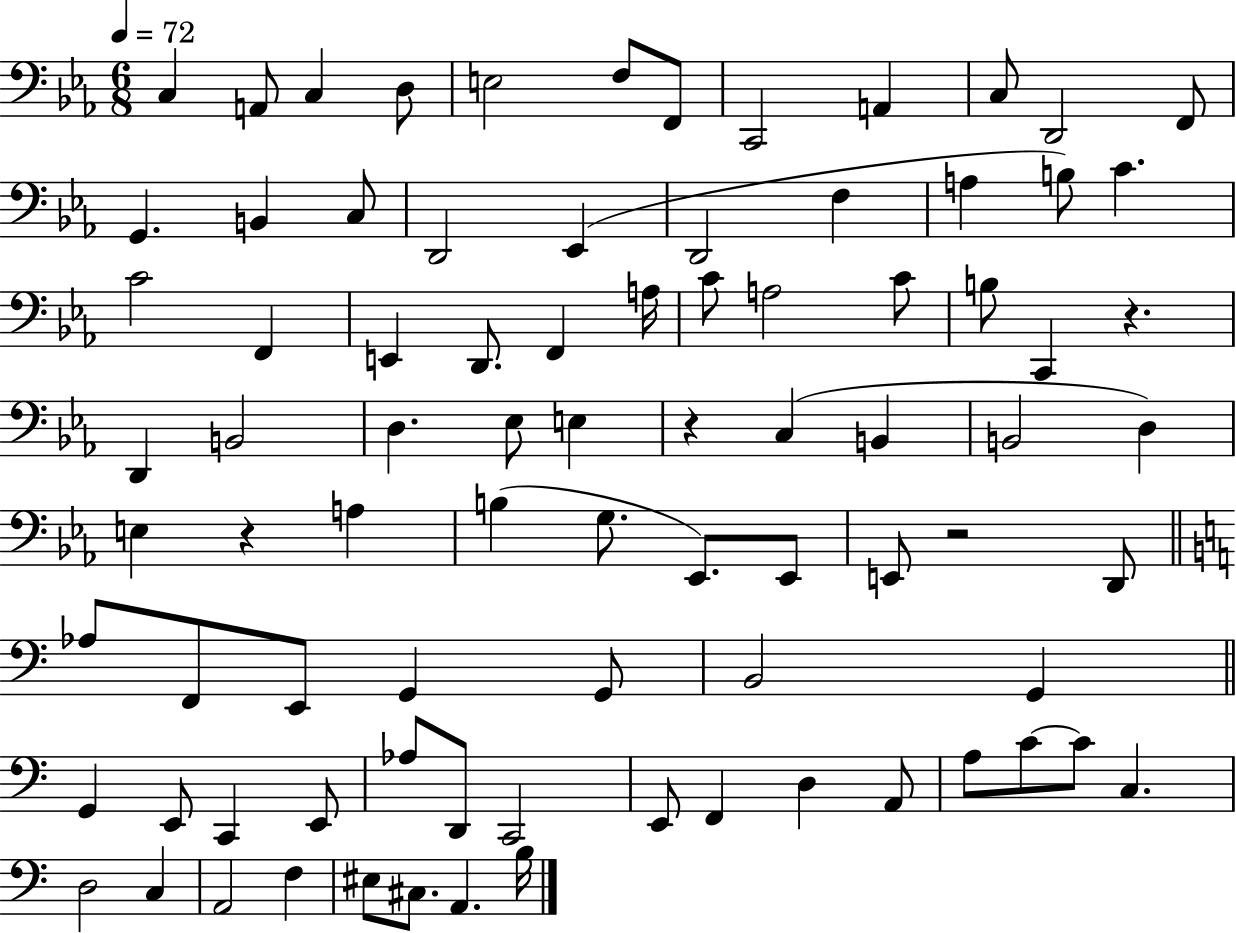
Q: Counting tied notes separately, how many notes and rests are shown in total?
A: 84